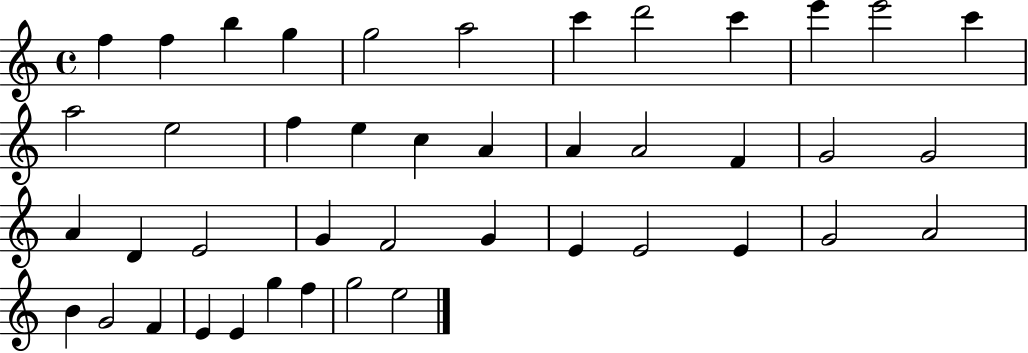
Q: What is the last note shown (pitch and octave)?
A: E5